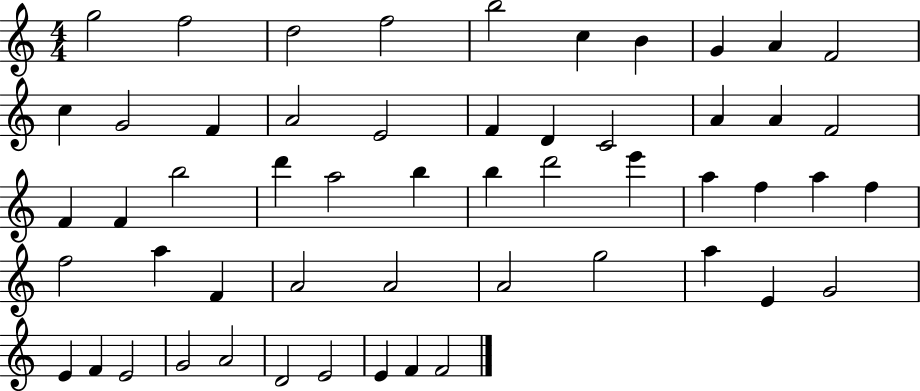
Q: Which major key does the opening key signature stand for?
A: C major